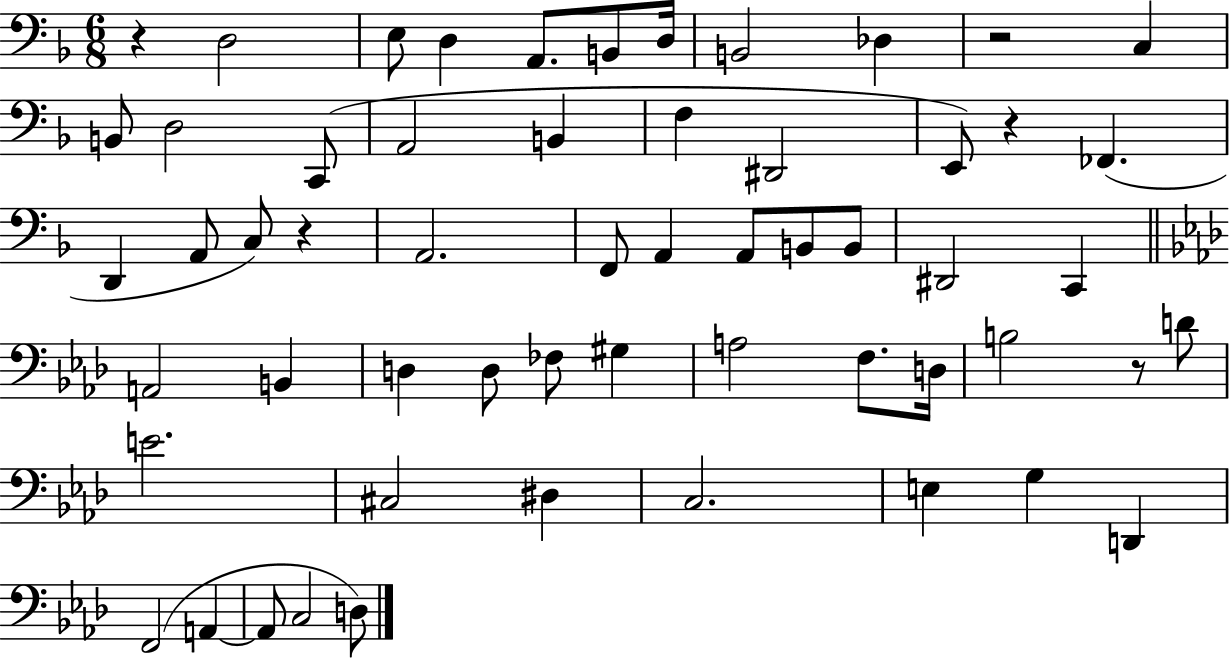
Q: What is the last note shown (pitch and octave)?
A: D3